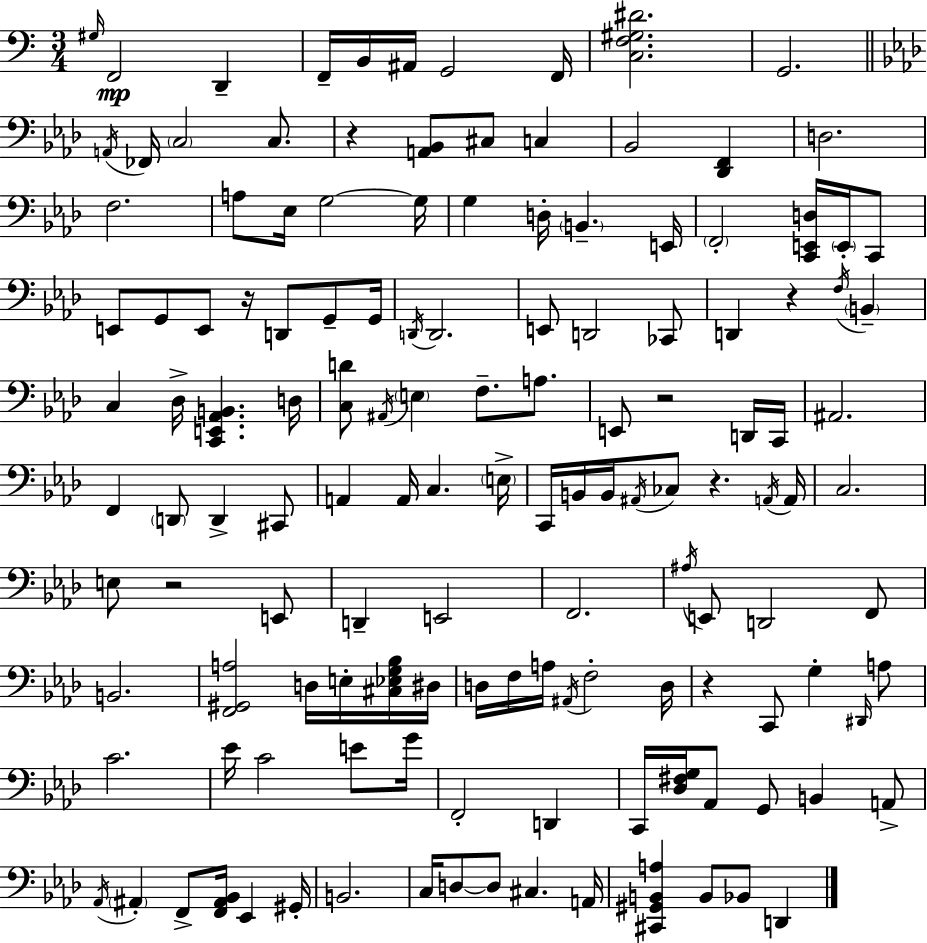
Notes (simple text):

{G#3/s} F2/h D2/q F2/s B2/s A#2/s G2/h F2/s [C3,F3,G#3,D#4]/h. G2/h. {A2/s} Fb2/s C3/h C3/e. R/q [A2,Bb2]/e C#3/e C3/q Bb2/h [Db2,F2]/q D3/h. F3/h. A3/e Eb3/s G3/h G3/s G3/q D3/s B2/q. E2/s F2/h [C2,E2,D3]/s E2/s C2/e E2/e G2/e E2/e R/s D2/e G2/e G2/s {D2/s} D2/h. E2/e D2/h Cb2/e D2/q R/q {F3/s} B2/q C3/q Db3/s [C2,E2,Ab2,B2]/q. D3/s [C3,D4]/e {A#2/s} E3/q F3/e. A3/e. E2/e R/h D2/s C2/s A#2/h. F2/q D2/e D2/q C#2/e A2/q A2/s C3/q. E3/s C2/s B2/s B2/s {A#2/s} Cb3/e R/q. {A2/s} A2/s C3/h. E3/e R/h E2/e D2/q E2/h F2/h. {A#3/s} E2/e D2/h F2/e B2/h. [F2,G#2,A3]/h D3/s E3/s [C#3,Eb3,G3,Bb3]/s D#3/s D3/s F3/s A3/s {A#2/s} F3/h D3/s R/q C2/e G3/q {D#2/s} A3/e C4/h. Eb4/s C4/h E4/e G4/s F2/h D2/q C2/s [Db3,F#3,G3]/s Ab2/e G2/e B2/q A2/e {Ab2/s} A#2/q F2/e [F2,A#2,Bb2]/s Eb2/q G#2/s B2/h. C3/s D3/e D3/e C#3/q. A2/s [C#2,G#2,B2,A3]/q B2/e Bb2/e D2/q